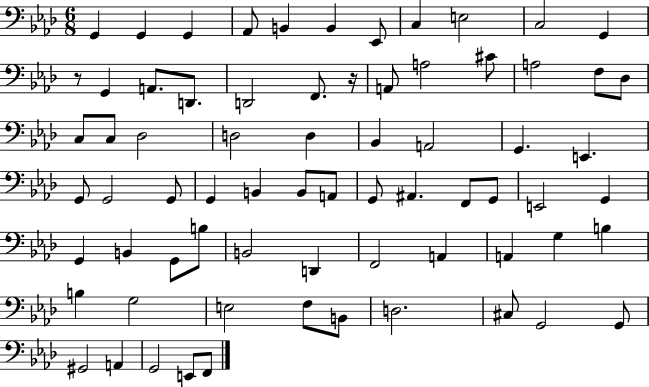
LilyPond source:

{
  \clef bass
  \numericTimeSignature
  \time 6/8
  \key aes \major
  g,4 g,4 g,4 | aes,8 b,4 b,4 ees,8 | c4 e2 | c2 g,4 | \break r8 g,4 a,8. d,8. | d,2 f,8. r16 | a,8 a2 cis'8 | a2 f8 des8 | \break c8 c8 des2 | d2 d4 | bes,4 a,2 | g,4. e,4. | \break g,8 g,2 g,8 | g,4 b,4 b,8 a,8 | g,8 ais,4. f,8 g,8 | e,2 g,4 | \break g,4 b,4 g,8 b8 | b,2 d,4 | f,2 a,4 | a,4 g4 b4 | \break b4 g2 | e2 f8 b,8 | d2. | cis8 g,2 g,8 | \break gis,2 a,4 | g,2 e,8 f,8 | \bar "|."
}